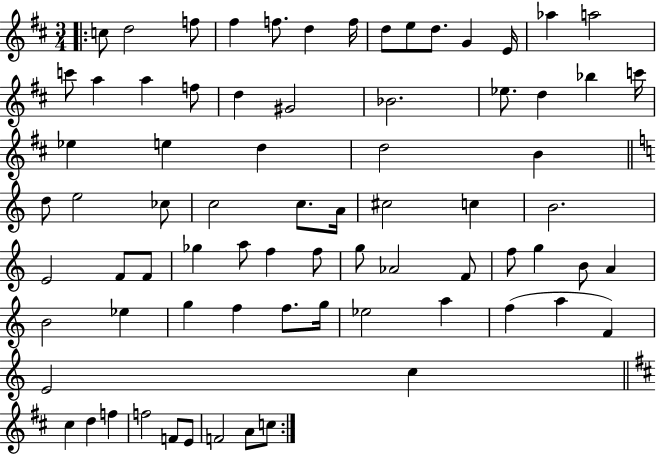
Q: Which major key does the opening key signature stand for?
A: D major